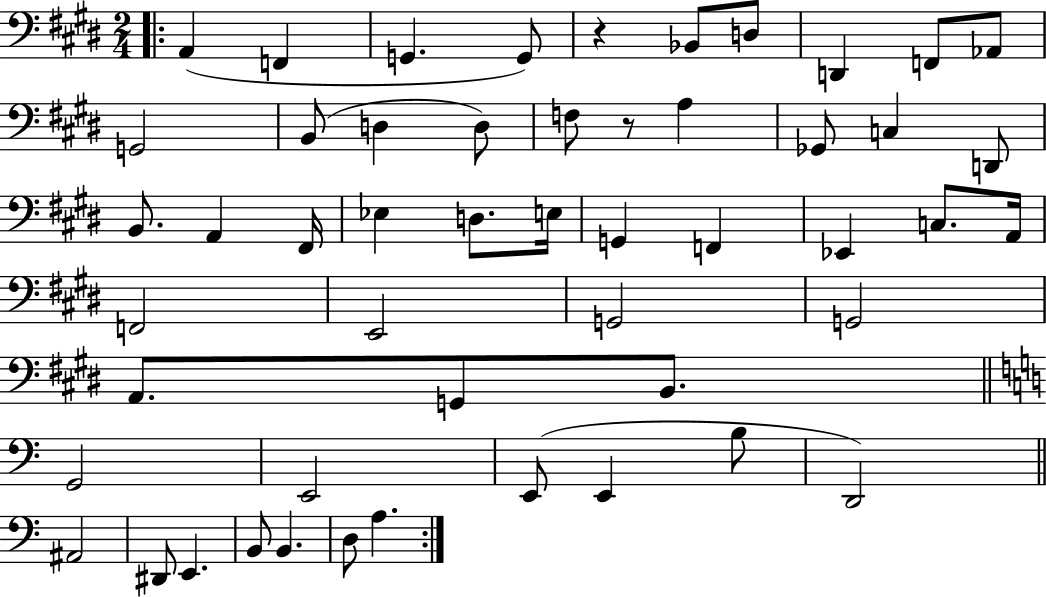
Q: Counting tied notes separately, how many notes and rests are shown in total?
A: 51